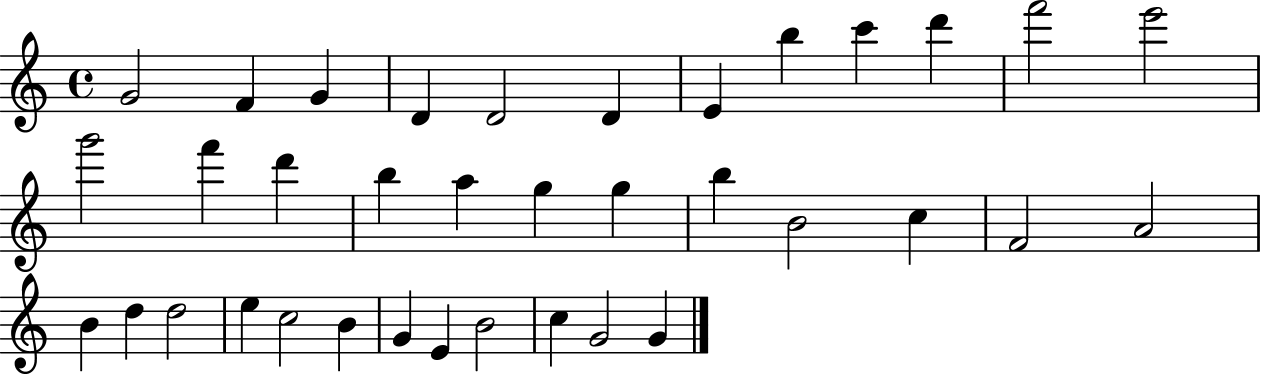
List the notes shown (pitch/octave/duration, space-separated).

G4/h F4/q G4/q D4/q D4/h D4/q E4/q B5/q C6/q D6/q F6/h E6/h G6/h F6/q D6/q B5/q A5/q G5/q G5/q B5/q B4/h C5/q F4/h A4/h B4/q D5/q D5/h E5/q C5/h B4/q G4/q E4/q B4/h C5/q G4/h G4/q